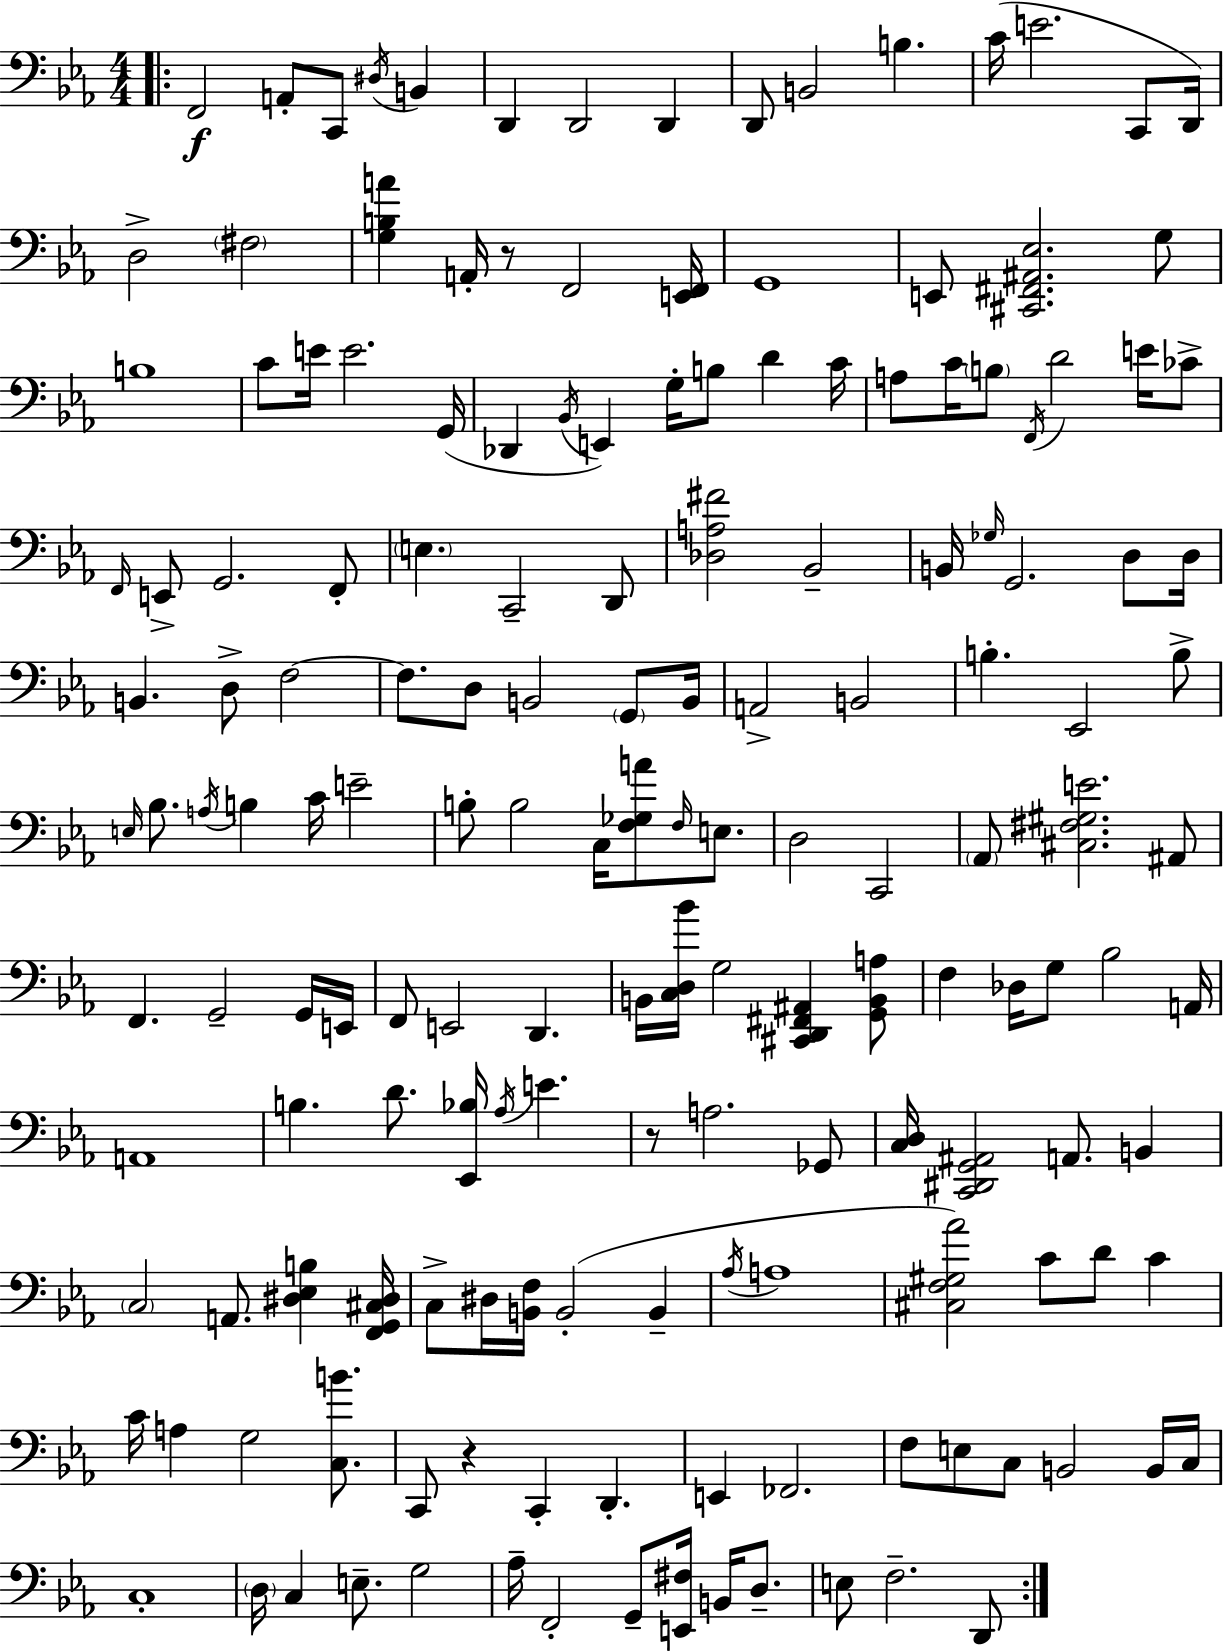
{
  \clef bass
  \numericTimeSignature
  \time 4/4
  \key c \minor
  \repeat volta 2 { \bar ".|:" f,2\f a,8-. c,8 \acciaccatura { dis16 } b,4 | d,4 d,2 d,4 | d,8 b,2 b4. | c'16( e'2. c,8 d,16) | \break d2-> \parenthesize fis2 | <g b a'>4 a,16-. r8 f,2 <e, f,>16 | g,1 | e,8 <cis, fis, ais, ees>2. g8 | \break b1 | c'8 e'16 e'2. g,16( | des,4 \acciaccatura { bes,16 }) e,4 g16-. b8 d'4 c'16 | a8 c'16 \parenthesize b8 \acciaccatura { f,16 } d'2 e'16 ces'8-> | \break \grace { f,16 } e,8-> g,2. f,8-. | \parenthesize e4. c,2-- d,8 | <des a fis'>2 bes,2-- | b,16 \grace { ges16 } g,2. d8 d16 | \break b,4. d8-> f2~ | f8. d8 b,2 \parenthesize g,8 b,16 | a,2-> b,2 | b4.-. ees,2 b8-> | \break \grace { e16 } bes8. \acciaccatura { a16 } b4 c'16 e'2-- | b8-. b2 c16 <f ges a'>8 \grace { f16 } e8. | d2 c,2 | \parenthesize aes,8 <cis fis gis e'>2. ais,8 | \break f,4. g,2-- g,16 e,16 | f,8 e,2 d,4. | b,16 <c d bes'>16 g2 <cis, d, fis, ais,>4 <g, b, a>8 | f4 des16 g8 bes2 a,16 | \break a,1 | b4. d'8. <ees, bes>16 \acciaccatura { aes16 } e'4. | r8 a2. ges,8 | <c d>16 <c, dis, g, ais,>2 a,8. b,4 | \break \parenthesize c2 a,8. <dis ees b>4 <f, g, cis dis>16 | c8-> dis16 <b, f>16 b,2-.( b,4-- | \acciaccatura { aes16 } a1 | <cis f gis aes'>2) c'8 d'8 c'4 | \break c'16 a4 g2 <c b'>8. | c,8 r4 c,4-. d,4.-. | e,4 fes,2. | f8 e8 c8 b,2 b,16 c16 | \break c1-. | \parenthesize d16 c4 e8.-- g2 | aes16-- f,2-. g,8-- <e, fis>16 b,16 d8.-- | e8 f2.-- d,8 | \break }
}